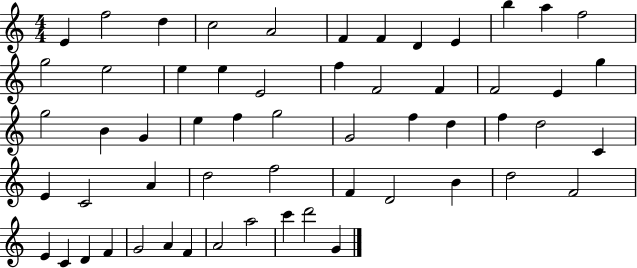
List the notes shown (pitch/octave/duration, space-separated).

E4/q F5/h D5/q C5/h A4/h F4/q F4/q D4/q E4/q B5/q A5/q F5/h G5/h E5/h E5/q E5/q E4/h F5/q F4/h F4/q F4/h E4/q G5/q G5/h B4/q G4/q E5/q F5/q G5/h G4/h F5/q D5/q F5/q D5/h C4/q E4/q C4/h A4/q D5/h F5/h F4/q D4/h B4/q D5/h F4/h E4/q C4/q D4/q F4/q G4/h A4/q F4/q A4/h A5/h C6/q D6/h G4/q